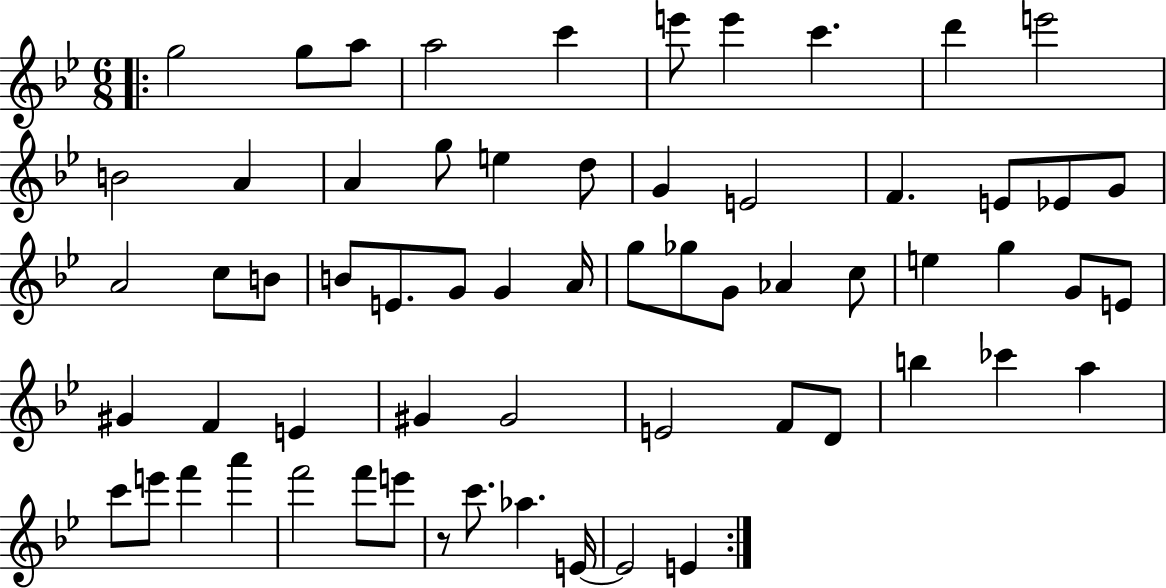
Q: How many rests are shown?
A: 1